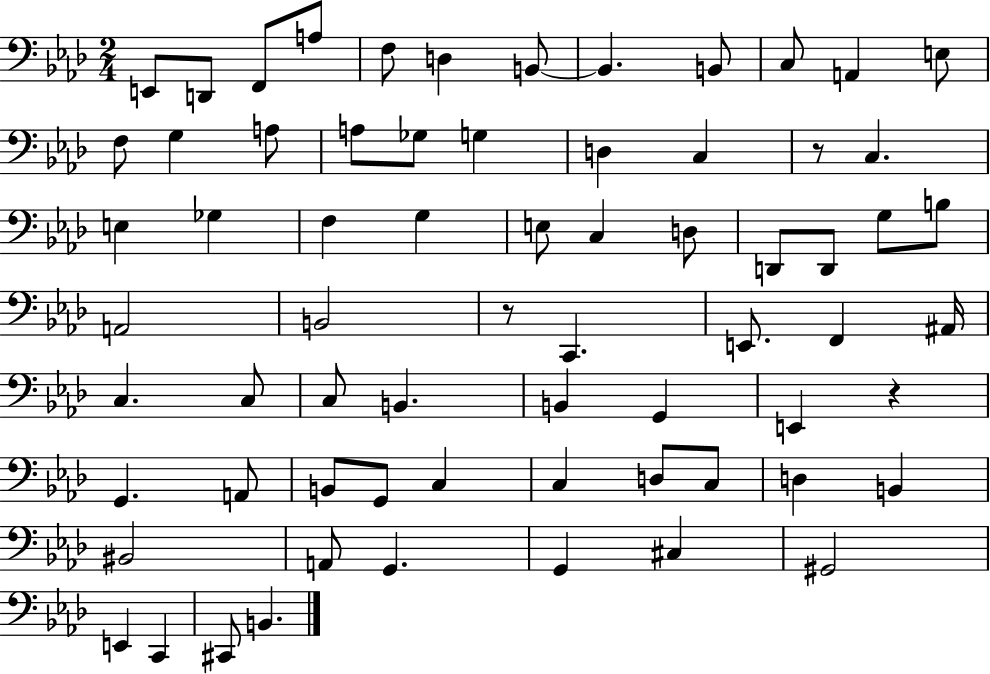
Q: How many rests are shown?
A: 3